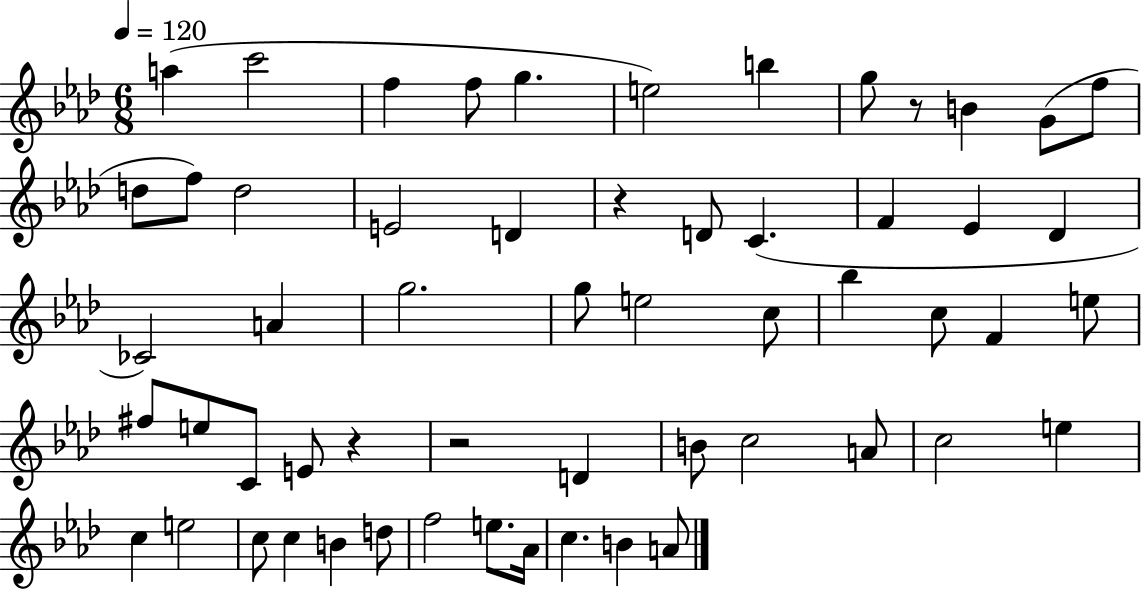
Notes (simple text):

A5/q C6/h F5/q F5/e G5/q. E5/h B5/q G5/e R/e B4/q G4/e F5/e D5/e F5/e D5/h E4/h D4/q R/q D4/e C4/q. F4/q Eb4/q Db4/q Cb4/h A4/q G5/h. G5/e E5/h C5/e Bb5/q C5/e F4/q E5/e F#5/e E5/e C4/e E4/e R/q R/h D4/q B4/e C5/h A4/e C5/h E5/q C5/q E5/h C5/e C5/q B4/q D5/e F5/h E5/e. Ab4/s C5/q. B4/q A4/e